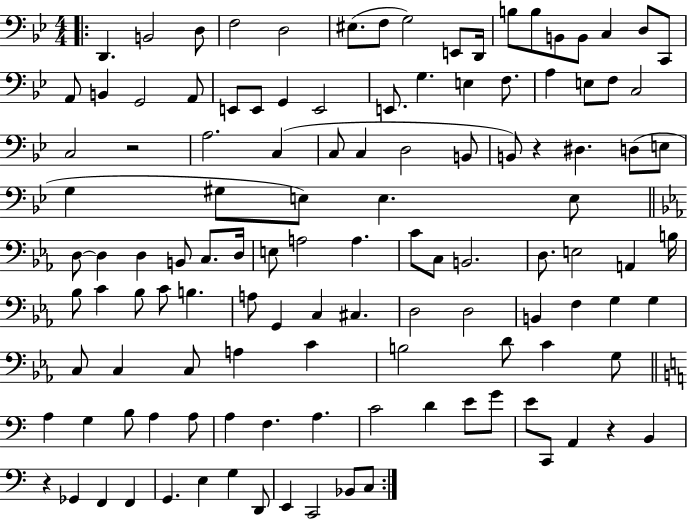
{
  \clef bass
  \numericTimeSignature
  \time 4/4
  \key bes \major
  \repeat volta 2 { \bar ".|:" d,4. b,2 d8 | f2 d2 | eis8.( f8 g2) e,8 d,16 | b8 b8 b,8 b,8 c4 d8 c,8 | \break a,8 b,4 g,2 a,8 | e,8 e,8 g,4 e,2 | e,8. g4. e4 f8. | a4 e8 f8 c2 | \break c2 r2 | a2. c4( | c8 c4 d2 b,8 | b,8) r4 dis4. d8( e8 | \break g4 gis8 e8) e4. e8 | \bar "||" \break \key c \minor d8~ d4 d4 b,8 c8. d16 | e8 a2 a4. | c'8 c8 b,2. | d8. e2 a,4 b16 | \break bes8 c'4 bes8 c'8 b4. | a8 g,4 c4 cis4. | d2 d2 | b,4 f4 g4 g4 | \break c8 c4 c8 a4 c'4 | b2 d'8 c'4 g8 | \bar "||" \break \key a \minor a4 g4 b8 a4 a8 | a4 f4. a4. | c'2 d'4 e'8 g'8 | e'8 c,8 a,4 r4 b,4 | \break r4 ges,4 f,4 f,4 | g,4. e4 g4 d,8 | e,4 c,2 bes,8 c8 | }
}